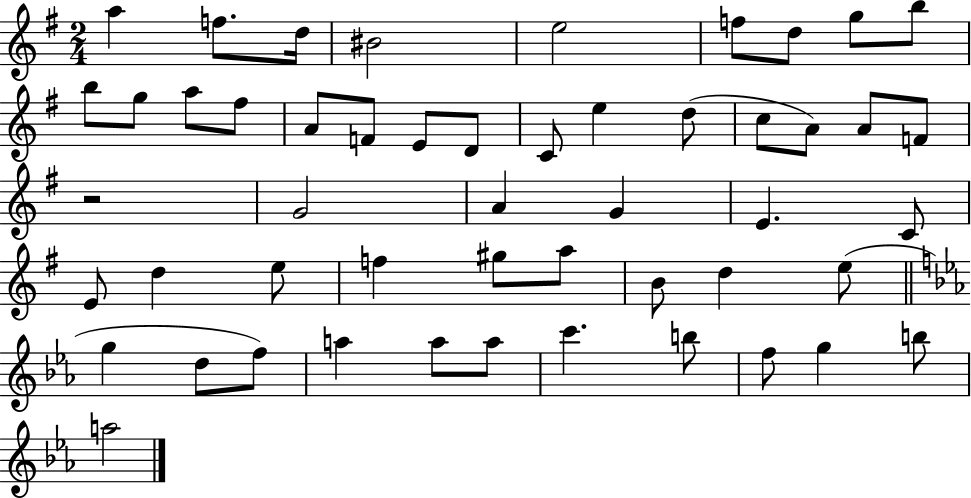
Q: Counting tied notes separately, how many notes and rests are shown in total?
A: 51